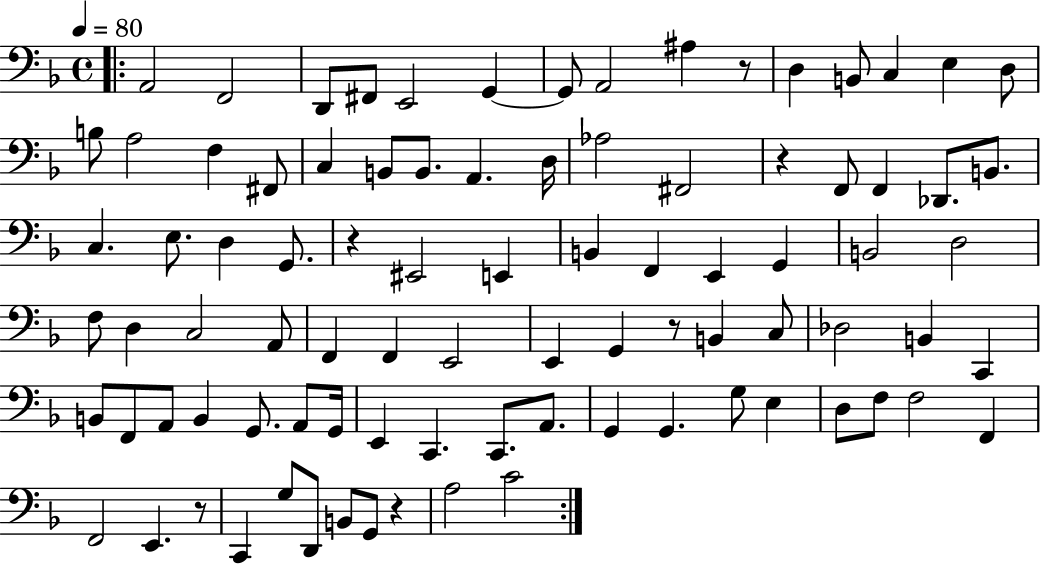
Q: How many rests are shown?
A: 6